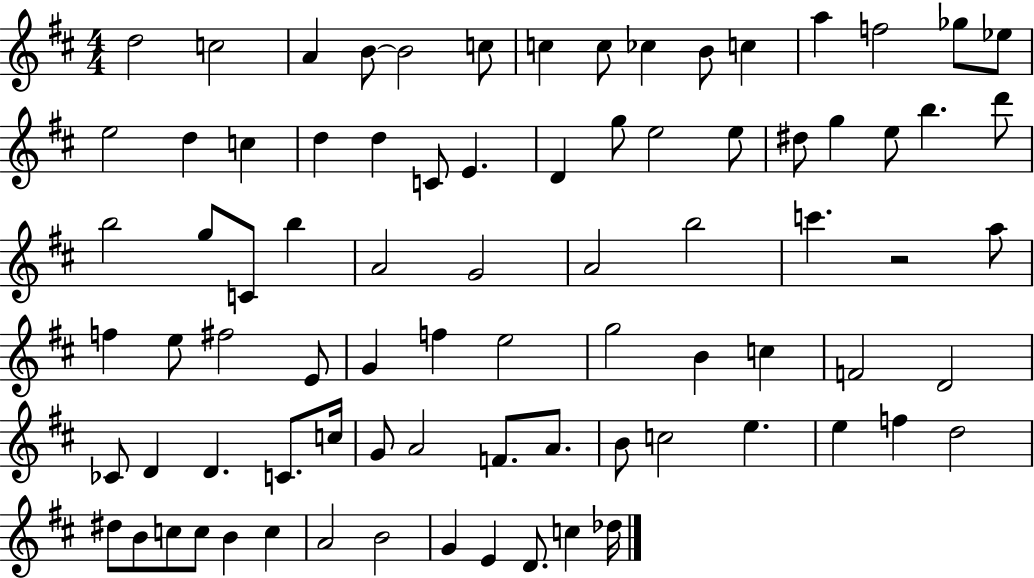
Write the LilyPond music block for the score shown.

{
  \clef treble
  \numericTimeSignature
  \time 4/4
  \key d \major
  d''2 c''2 | a'4 b'8~ b'2 c''8 | c''4 c''8 ces''4 b'8 c''4 | a''4 f''2 ges''8 ees''8 | \break e''2 d''4 c''4 | d''4 d''4 c'8 e'4. | d'4 g''8 e''2 e''8 | dis''8 g''4 e''8 b''4. d'''8 | \break b''2 g''8 c'8 b''4 | a'2 g'2 | a'2 b''2 | c'''4. r2 a''8 | \break f''4 e''8 fis''2 e'8 | g'4 f''4 e''2 | g''2 b'4 c''4 | f'2 d'2 | \break ces'8 d'4 d'4. c'8. c''16 | g'8 a'2 f'8. a'8. | b'8 c''2 e''4. | e''4 f''4 d''2 | \break dis''8 b'8 c''8 c''8 b'4 c''4 | a'2 b'2 | g'4 e'4 d'8. c''4 des''16 | \bar "|."
}